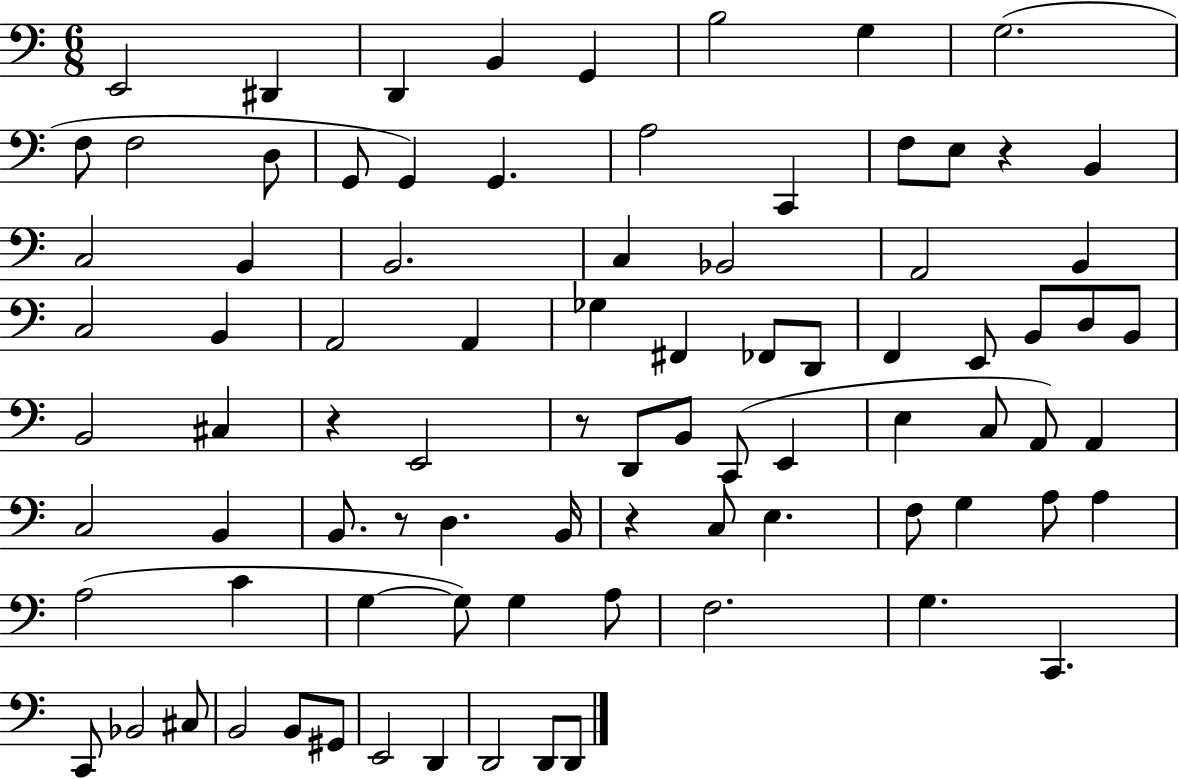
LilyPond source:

{
  \clef bass
  \numericTimeSignature
  \time 6/8
  \key c \major
  e,2 dis,4 | d,4 b,4 g,4 | b2 g4 | g2.( | \break f8 f2 d8 | g,8 g,4) g,4. | a2 c,4 | f8 e8 r4 b,4 | \break c2 b,4 | b,2. | c4 bes,2 | a,2 b,4 | \break c2 b,4 | a,2 a,4 | ges4 fis,4 fes,8 d,8 | f,4 e,8 b,8 d8 b,8 | \break b,2 cis4 | r4 e,2 | r8 d,8 b,8 c,8( e,4 | e4 c8 a,8) a,4 | \break c2 b,4 | b,8. r8 d4. b,16 | r4 c8 e4. | f8 g4 a8 a4 | \break a2( c'4 | g4~ g8) g4 a8 | f2. | g4. c,4. | \break c,8 bes,2 cis8 | b,2 b,8 gis,8 | e,2 d,4 | d,2 d,8 d,8 | \break \bar "|."
}